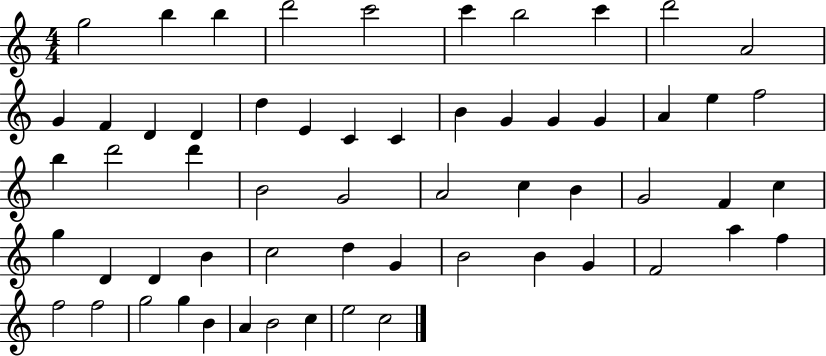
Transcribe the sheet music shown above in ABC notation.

X:1
T:
M:4/4
L:1/8
K:C
g4 b2 b2 | d'4 c'4 | c'2 b4 c'2 | d'4 A4 |
G2 F2 D2 D2 | d2 E2 C2 C2 | B2 G2 G2 G2 | A2 e2 f4 |
b2 d'4 d'2 | B4 G4 | A4 c2 B2 | G4 F2 c2 |
g2 D2 D2 B2 | c4 d2 G2 | B4 B2 G2 | F4 a2 f2 |
f4 f4 | g4 g2 B2 | A2 B4 c2 | e4 c4 |]